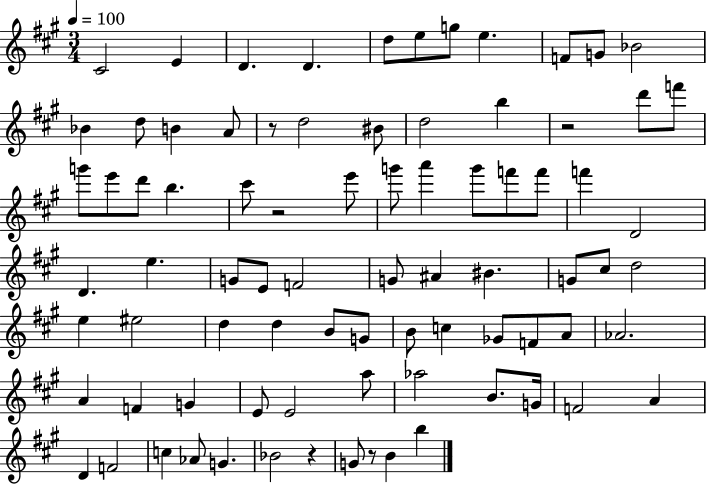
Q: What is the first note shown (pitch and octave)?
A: C#4